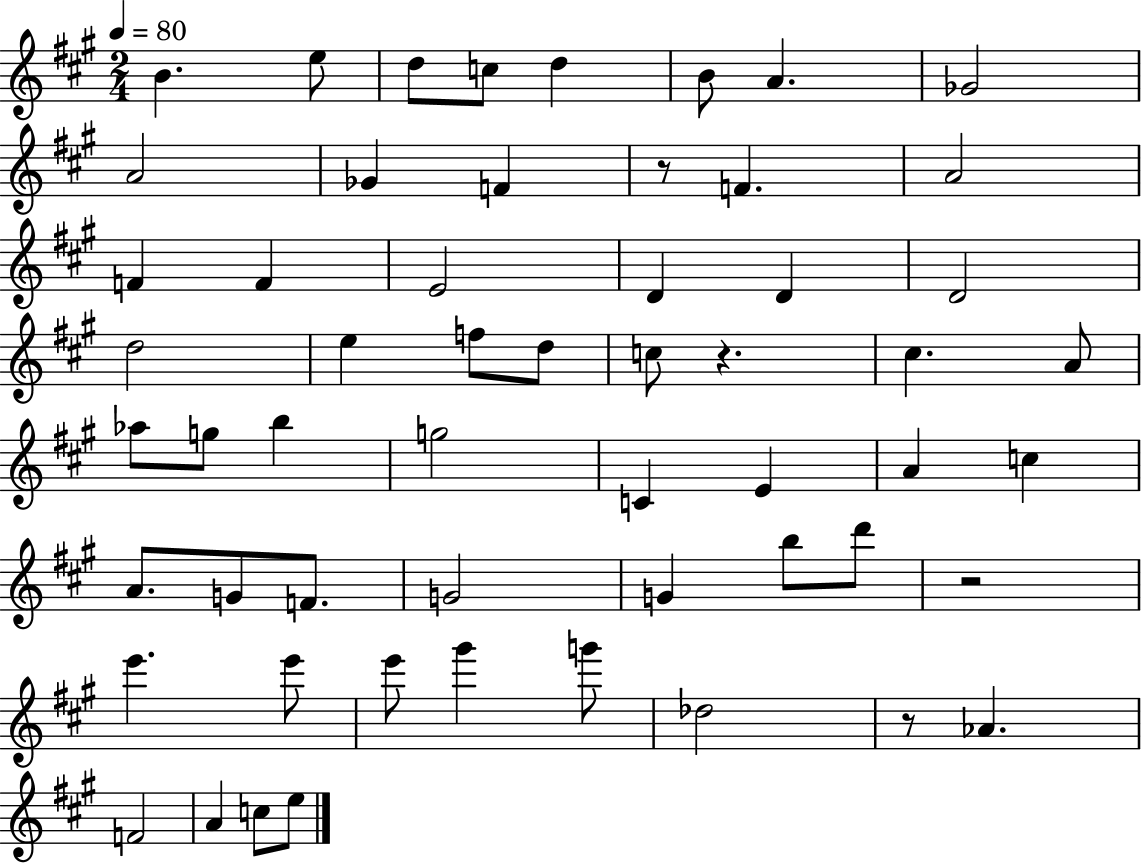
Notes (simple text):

B4/q. E5/e D5/e C5/e D5/q B4/e A4/q. Gb4/h A4/h Gb4/q F4/q R/e F4/q. A4/h F4/q F4/q E4/h D4/q D4/q D4/h D5/h E5/q F5/e D5/e C5/e R/q. C#5/q. A4/e Ab5/e G5/e B5/q G5/h C4/q E4/q A4/q C5/q A4/e. G4/e F4/e. G4/h G4/q B5/e D6/e R/h E6/q. E6/e E6/e G#6/q G6/e Db5/h R/e Ab4/q. F4/h A4/q C5/e E5/e